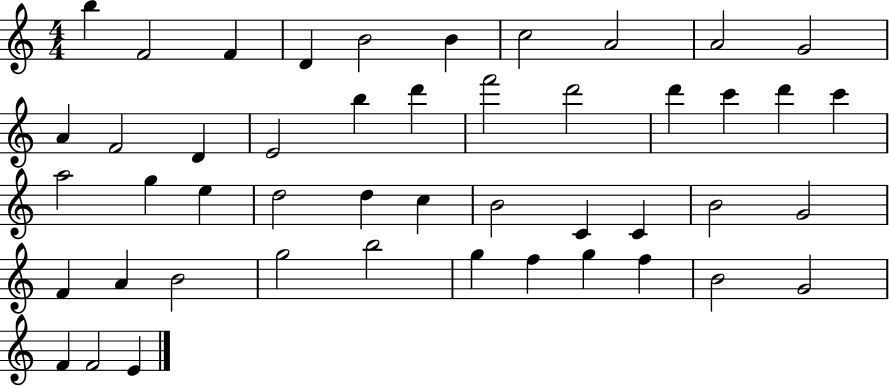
{
  \clef treble
  \numericTimeSignature
  \time 4/4
  \key c \major
  b''4 f'2 f'4 | d'4 b'2 b'4 | c''2 a'2 | a'2 g'2 | \break a'4 f'2 d'4 | e'2 b''4 d'''4 | f'''2 d'''2 | d'''4 c'''4 d'''4 c'''4 | \break a''2 g''4 e''4 | d''2 d''4 c''4 | b'2 c'4 c'4 | b'2 g'2 | \break f'4 a'4 b'2 | g''2 b''2 | g''4 f''4 g''4 f''4 | b'2 g'2 | \break f'4 f'2 e'4 | \bar "|."
}